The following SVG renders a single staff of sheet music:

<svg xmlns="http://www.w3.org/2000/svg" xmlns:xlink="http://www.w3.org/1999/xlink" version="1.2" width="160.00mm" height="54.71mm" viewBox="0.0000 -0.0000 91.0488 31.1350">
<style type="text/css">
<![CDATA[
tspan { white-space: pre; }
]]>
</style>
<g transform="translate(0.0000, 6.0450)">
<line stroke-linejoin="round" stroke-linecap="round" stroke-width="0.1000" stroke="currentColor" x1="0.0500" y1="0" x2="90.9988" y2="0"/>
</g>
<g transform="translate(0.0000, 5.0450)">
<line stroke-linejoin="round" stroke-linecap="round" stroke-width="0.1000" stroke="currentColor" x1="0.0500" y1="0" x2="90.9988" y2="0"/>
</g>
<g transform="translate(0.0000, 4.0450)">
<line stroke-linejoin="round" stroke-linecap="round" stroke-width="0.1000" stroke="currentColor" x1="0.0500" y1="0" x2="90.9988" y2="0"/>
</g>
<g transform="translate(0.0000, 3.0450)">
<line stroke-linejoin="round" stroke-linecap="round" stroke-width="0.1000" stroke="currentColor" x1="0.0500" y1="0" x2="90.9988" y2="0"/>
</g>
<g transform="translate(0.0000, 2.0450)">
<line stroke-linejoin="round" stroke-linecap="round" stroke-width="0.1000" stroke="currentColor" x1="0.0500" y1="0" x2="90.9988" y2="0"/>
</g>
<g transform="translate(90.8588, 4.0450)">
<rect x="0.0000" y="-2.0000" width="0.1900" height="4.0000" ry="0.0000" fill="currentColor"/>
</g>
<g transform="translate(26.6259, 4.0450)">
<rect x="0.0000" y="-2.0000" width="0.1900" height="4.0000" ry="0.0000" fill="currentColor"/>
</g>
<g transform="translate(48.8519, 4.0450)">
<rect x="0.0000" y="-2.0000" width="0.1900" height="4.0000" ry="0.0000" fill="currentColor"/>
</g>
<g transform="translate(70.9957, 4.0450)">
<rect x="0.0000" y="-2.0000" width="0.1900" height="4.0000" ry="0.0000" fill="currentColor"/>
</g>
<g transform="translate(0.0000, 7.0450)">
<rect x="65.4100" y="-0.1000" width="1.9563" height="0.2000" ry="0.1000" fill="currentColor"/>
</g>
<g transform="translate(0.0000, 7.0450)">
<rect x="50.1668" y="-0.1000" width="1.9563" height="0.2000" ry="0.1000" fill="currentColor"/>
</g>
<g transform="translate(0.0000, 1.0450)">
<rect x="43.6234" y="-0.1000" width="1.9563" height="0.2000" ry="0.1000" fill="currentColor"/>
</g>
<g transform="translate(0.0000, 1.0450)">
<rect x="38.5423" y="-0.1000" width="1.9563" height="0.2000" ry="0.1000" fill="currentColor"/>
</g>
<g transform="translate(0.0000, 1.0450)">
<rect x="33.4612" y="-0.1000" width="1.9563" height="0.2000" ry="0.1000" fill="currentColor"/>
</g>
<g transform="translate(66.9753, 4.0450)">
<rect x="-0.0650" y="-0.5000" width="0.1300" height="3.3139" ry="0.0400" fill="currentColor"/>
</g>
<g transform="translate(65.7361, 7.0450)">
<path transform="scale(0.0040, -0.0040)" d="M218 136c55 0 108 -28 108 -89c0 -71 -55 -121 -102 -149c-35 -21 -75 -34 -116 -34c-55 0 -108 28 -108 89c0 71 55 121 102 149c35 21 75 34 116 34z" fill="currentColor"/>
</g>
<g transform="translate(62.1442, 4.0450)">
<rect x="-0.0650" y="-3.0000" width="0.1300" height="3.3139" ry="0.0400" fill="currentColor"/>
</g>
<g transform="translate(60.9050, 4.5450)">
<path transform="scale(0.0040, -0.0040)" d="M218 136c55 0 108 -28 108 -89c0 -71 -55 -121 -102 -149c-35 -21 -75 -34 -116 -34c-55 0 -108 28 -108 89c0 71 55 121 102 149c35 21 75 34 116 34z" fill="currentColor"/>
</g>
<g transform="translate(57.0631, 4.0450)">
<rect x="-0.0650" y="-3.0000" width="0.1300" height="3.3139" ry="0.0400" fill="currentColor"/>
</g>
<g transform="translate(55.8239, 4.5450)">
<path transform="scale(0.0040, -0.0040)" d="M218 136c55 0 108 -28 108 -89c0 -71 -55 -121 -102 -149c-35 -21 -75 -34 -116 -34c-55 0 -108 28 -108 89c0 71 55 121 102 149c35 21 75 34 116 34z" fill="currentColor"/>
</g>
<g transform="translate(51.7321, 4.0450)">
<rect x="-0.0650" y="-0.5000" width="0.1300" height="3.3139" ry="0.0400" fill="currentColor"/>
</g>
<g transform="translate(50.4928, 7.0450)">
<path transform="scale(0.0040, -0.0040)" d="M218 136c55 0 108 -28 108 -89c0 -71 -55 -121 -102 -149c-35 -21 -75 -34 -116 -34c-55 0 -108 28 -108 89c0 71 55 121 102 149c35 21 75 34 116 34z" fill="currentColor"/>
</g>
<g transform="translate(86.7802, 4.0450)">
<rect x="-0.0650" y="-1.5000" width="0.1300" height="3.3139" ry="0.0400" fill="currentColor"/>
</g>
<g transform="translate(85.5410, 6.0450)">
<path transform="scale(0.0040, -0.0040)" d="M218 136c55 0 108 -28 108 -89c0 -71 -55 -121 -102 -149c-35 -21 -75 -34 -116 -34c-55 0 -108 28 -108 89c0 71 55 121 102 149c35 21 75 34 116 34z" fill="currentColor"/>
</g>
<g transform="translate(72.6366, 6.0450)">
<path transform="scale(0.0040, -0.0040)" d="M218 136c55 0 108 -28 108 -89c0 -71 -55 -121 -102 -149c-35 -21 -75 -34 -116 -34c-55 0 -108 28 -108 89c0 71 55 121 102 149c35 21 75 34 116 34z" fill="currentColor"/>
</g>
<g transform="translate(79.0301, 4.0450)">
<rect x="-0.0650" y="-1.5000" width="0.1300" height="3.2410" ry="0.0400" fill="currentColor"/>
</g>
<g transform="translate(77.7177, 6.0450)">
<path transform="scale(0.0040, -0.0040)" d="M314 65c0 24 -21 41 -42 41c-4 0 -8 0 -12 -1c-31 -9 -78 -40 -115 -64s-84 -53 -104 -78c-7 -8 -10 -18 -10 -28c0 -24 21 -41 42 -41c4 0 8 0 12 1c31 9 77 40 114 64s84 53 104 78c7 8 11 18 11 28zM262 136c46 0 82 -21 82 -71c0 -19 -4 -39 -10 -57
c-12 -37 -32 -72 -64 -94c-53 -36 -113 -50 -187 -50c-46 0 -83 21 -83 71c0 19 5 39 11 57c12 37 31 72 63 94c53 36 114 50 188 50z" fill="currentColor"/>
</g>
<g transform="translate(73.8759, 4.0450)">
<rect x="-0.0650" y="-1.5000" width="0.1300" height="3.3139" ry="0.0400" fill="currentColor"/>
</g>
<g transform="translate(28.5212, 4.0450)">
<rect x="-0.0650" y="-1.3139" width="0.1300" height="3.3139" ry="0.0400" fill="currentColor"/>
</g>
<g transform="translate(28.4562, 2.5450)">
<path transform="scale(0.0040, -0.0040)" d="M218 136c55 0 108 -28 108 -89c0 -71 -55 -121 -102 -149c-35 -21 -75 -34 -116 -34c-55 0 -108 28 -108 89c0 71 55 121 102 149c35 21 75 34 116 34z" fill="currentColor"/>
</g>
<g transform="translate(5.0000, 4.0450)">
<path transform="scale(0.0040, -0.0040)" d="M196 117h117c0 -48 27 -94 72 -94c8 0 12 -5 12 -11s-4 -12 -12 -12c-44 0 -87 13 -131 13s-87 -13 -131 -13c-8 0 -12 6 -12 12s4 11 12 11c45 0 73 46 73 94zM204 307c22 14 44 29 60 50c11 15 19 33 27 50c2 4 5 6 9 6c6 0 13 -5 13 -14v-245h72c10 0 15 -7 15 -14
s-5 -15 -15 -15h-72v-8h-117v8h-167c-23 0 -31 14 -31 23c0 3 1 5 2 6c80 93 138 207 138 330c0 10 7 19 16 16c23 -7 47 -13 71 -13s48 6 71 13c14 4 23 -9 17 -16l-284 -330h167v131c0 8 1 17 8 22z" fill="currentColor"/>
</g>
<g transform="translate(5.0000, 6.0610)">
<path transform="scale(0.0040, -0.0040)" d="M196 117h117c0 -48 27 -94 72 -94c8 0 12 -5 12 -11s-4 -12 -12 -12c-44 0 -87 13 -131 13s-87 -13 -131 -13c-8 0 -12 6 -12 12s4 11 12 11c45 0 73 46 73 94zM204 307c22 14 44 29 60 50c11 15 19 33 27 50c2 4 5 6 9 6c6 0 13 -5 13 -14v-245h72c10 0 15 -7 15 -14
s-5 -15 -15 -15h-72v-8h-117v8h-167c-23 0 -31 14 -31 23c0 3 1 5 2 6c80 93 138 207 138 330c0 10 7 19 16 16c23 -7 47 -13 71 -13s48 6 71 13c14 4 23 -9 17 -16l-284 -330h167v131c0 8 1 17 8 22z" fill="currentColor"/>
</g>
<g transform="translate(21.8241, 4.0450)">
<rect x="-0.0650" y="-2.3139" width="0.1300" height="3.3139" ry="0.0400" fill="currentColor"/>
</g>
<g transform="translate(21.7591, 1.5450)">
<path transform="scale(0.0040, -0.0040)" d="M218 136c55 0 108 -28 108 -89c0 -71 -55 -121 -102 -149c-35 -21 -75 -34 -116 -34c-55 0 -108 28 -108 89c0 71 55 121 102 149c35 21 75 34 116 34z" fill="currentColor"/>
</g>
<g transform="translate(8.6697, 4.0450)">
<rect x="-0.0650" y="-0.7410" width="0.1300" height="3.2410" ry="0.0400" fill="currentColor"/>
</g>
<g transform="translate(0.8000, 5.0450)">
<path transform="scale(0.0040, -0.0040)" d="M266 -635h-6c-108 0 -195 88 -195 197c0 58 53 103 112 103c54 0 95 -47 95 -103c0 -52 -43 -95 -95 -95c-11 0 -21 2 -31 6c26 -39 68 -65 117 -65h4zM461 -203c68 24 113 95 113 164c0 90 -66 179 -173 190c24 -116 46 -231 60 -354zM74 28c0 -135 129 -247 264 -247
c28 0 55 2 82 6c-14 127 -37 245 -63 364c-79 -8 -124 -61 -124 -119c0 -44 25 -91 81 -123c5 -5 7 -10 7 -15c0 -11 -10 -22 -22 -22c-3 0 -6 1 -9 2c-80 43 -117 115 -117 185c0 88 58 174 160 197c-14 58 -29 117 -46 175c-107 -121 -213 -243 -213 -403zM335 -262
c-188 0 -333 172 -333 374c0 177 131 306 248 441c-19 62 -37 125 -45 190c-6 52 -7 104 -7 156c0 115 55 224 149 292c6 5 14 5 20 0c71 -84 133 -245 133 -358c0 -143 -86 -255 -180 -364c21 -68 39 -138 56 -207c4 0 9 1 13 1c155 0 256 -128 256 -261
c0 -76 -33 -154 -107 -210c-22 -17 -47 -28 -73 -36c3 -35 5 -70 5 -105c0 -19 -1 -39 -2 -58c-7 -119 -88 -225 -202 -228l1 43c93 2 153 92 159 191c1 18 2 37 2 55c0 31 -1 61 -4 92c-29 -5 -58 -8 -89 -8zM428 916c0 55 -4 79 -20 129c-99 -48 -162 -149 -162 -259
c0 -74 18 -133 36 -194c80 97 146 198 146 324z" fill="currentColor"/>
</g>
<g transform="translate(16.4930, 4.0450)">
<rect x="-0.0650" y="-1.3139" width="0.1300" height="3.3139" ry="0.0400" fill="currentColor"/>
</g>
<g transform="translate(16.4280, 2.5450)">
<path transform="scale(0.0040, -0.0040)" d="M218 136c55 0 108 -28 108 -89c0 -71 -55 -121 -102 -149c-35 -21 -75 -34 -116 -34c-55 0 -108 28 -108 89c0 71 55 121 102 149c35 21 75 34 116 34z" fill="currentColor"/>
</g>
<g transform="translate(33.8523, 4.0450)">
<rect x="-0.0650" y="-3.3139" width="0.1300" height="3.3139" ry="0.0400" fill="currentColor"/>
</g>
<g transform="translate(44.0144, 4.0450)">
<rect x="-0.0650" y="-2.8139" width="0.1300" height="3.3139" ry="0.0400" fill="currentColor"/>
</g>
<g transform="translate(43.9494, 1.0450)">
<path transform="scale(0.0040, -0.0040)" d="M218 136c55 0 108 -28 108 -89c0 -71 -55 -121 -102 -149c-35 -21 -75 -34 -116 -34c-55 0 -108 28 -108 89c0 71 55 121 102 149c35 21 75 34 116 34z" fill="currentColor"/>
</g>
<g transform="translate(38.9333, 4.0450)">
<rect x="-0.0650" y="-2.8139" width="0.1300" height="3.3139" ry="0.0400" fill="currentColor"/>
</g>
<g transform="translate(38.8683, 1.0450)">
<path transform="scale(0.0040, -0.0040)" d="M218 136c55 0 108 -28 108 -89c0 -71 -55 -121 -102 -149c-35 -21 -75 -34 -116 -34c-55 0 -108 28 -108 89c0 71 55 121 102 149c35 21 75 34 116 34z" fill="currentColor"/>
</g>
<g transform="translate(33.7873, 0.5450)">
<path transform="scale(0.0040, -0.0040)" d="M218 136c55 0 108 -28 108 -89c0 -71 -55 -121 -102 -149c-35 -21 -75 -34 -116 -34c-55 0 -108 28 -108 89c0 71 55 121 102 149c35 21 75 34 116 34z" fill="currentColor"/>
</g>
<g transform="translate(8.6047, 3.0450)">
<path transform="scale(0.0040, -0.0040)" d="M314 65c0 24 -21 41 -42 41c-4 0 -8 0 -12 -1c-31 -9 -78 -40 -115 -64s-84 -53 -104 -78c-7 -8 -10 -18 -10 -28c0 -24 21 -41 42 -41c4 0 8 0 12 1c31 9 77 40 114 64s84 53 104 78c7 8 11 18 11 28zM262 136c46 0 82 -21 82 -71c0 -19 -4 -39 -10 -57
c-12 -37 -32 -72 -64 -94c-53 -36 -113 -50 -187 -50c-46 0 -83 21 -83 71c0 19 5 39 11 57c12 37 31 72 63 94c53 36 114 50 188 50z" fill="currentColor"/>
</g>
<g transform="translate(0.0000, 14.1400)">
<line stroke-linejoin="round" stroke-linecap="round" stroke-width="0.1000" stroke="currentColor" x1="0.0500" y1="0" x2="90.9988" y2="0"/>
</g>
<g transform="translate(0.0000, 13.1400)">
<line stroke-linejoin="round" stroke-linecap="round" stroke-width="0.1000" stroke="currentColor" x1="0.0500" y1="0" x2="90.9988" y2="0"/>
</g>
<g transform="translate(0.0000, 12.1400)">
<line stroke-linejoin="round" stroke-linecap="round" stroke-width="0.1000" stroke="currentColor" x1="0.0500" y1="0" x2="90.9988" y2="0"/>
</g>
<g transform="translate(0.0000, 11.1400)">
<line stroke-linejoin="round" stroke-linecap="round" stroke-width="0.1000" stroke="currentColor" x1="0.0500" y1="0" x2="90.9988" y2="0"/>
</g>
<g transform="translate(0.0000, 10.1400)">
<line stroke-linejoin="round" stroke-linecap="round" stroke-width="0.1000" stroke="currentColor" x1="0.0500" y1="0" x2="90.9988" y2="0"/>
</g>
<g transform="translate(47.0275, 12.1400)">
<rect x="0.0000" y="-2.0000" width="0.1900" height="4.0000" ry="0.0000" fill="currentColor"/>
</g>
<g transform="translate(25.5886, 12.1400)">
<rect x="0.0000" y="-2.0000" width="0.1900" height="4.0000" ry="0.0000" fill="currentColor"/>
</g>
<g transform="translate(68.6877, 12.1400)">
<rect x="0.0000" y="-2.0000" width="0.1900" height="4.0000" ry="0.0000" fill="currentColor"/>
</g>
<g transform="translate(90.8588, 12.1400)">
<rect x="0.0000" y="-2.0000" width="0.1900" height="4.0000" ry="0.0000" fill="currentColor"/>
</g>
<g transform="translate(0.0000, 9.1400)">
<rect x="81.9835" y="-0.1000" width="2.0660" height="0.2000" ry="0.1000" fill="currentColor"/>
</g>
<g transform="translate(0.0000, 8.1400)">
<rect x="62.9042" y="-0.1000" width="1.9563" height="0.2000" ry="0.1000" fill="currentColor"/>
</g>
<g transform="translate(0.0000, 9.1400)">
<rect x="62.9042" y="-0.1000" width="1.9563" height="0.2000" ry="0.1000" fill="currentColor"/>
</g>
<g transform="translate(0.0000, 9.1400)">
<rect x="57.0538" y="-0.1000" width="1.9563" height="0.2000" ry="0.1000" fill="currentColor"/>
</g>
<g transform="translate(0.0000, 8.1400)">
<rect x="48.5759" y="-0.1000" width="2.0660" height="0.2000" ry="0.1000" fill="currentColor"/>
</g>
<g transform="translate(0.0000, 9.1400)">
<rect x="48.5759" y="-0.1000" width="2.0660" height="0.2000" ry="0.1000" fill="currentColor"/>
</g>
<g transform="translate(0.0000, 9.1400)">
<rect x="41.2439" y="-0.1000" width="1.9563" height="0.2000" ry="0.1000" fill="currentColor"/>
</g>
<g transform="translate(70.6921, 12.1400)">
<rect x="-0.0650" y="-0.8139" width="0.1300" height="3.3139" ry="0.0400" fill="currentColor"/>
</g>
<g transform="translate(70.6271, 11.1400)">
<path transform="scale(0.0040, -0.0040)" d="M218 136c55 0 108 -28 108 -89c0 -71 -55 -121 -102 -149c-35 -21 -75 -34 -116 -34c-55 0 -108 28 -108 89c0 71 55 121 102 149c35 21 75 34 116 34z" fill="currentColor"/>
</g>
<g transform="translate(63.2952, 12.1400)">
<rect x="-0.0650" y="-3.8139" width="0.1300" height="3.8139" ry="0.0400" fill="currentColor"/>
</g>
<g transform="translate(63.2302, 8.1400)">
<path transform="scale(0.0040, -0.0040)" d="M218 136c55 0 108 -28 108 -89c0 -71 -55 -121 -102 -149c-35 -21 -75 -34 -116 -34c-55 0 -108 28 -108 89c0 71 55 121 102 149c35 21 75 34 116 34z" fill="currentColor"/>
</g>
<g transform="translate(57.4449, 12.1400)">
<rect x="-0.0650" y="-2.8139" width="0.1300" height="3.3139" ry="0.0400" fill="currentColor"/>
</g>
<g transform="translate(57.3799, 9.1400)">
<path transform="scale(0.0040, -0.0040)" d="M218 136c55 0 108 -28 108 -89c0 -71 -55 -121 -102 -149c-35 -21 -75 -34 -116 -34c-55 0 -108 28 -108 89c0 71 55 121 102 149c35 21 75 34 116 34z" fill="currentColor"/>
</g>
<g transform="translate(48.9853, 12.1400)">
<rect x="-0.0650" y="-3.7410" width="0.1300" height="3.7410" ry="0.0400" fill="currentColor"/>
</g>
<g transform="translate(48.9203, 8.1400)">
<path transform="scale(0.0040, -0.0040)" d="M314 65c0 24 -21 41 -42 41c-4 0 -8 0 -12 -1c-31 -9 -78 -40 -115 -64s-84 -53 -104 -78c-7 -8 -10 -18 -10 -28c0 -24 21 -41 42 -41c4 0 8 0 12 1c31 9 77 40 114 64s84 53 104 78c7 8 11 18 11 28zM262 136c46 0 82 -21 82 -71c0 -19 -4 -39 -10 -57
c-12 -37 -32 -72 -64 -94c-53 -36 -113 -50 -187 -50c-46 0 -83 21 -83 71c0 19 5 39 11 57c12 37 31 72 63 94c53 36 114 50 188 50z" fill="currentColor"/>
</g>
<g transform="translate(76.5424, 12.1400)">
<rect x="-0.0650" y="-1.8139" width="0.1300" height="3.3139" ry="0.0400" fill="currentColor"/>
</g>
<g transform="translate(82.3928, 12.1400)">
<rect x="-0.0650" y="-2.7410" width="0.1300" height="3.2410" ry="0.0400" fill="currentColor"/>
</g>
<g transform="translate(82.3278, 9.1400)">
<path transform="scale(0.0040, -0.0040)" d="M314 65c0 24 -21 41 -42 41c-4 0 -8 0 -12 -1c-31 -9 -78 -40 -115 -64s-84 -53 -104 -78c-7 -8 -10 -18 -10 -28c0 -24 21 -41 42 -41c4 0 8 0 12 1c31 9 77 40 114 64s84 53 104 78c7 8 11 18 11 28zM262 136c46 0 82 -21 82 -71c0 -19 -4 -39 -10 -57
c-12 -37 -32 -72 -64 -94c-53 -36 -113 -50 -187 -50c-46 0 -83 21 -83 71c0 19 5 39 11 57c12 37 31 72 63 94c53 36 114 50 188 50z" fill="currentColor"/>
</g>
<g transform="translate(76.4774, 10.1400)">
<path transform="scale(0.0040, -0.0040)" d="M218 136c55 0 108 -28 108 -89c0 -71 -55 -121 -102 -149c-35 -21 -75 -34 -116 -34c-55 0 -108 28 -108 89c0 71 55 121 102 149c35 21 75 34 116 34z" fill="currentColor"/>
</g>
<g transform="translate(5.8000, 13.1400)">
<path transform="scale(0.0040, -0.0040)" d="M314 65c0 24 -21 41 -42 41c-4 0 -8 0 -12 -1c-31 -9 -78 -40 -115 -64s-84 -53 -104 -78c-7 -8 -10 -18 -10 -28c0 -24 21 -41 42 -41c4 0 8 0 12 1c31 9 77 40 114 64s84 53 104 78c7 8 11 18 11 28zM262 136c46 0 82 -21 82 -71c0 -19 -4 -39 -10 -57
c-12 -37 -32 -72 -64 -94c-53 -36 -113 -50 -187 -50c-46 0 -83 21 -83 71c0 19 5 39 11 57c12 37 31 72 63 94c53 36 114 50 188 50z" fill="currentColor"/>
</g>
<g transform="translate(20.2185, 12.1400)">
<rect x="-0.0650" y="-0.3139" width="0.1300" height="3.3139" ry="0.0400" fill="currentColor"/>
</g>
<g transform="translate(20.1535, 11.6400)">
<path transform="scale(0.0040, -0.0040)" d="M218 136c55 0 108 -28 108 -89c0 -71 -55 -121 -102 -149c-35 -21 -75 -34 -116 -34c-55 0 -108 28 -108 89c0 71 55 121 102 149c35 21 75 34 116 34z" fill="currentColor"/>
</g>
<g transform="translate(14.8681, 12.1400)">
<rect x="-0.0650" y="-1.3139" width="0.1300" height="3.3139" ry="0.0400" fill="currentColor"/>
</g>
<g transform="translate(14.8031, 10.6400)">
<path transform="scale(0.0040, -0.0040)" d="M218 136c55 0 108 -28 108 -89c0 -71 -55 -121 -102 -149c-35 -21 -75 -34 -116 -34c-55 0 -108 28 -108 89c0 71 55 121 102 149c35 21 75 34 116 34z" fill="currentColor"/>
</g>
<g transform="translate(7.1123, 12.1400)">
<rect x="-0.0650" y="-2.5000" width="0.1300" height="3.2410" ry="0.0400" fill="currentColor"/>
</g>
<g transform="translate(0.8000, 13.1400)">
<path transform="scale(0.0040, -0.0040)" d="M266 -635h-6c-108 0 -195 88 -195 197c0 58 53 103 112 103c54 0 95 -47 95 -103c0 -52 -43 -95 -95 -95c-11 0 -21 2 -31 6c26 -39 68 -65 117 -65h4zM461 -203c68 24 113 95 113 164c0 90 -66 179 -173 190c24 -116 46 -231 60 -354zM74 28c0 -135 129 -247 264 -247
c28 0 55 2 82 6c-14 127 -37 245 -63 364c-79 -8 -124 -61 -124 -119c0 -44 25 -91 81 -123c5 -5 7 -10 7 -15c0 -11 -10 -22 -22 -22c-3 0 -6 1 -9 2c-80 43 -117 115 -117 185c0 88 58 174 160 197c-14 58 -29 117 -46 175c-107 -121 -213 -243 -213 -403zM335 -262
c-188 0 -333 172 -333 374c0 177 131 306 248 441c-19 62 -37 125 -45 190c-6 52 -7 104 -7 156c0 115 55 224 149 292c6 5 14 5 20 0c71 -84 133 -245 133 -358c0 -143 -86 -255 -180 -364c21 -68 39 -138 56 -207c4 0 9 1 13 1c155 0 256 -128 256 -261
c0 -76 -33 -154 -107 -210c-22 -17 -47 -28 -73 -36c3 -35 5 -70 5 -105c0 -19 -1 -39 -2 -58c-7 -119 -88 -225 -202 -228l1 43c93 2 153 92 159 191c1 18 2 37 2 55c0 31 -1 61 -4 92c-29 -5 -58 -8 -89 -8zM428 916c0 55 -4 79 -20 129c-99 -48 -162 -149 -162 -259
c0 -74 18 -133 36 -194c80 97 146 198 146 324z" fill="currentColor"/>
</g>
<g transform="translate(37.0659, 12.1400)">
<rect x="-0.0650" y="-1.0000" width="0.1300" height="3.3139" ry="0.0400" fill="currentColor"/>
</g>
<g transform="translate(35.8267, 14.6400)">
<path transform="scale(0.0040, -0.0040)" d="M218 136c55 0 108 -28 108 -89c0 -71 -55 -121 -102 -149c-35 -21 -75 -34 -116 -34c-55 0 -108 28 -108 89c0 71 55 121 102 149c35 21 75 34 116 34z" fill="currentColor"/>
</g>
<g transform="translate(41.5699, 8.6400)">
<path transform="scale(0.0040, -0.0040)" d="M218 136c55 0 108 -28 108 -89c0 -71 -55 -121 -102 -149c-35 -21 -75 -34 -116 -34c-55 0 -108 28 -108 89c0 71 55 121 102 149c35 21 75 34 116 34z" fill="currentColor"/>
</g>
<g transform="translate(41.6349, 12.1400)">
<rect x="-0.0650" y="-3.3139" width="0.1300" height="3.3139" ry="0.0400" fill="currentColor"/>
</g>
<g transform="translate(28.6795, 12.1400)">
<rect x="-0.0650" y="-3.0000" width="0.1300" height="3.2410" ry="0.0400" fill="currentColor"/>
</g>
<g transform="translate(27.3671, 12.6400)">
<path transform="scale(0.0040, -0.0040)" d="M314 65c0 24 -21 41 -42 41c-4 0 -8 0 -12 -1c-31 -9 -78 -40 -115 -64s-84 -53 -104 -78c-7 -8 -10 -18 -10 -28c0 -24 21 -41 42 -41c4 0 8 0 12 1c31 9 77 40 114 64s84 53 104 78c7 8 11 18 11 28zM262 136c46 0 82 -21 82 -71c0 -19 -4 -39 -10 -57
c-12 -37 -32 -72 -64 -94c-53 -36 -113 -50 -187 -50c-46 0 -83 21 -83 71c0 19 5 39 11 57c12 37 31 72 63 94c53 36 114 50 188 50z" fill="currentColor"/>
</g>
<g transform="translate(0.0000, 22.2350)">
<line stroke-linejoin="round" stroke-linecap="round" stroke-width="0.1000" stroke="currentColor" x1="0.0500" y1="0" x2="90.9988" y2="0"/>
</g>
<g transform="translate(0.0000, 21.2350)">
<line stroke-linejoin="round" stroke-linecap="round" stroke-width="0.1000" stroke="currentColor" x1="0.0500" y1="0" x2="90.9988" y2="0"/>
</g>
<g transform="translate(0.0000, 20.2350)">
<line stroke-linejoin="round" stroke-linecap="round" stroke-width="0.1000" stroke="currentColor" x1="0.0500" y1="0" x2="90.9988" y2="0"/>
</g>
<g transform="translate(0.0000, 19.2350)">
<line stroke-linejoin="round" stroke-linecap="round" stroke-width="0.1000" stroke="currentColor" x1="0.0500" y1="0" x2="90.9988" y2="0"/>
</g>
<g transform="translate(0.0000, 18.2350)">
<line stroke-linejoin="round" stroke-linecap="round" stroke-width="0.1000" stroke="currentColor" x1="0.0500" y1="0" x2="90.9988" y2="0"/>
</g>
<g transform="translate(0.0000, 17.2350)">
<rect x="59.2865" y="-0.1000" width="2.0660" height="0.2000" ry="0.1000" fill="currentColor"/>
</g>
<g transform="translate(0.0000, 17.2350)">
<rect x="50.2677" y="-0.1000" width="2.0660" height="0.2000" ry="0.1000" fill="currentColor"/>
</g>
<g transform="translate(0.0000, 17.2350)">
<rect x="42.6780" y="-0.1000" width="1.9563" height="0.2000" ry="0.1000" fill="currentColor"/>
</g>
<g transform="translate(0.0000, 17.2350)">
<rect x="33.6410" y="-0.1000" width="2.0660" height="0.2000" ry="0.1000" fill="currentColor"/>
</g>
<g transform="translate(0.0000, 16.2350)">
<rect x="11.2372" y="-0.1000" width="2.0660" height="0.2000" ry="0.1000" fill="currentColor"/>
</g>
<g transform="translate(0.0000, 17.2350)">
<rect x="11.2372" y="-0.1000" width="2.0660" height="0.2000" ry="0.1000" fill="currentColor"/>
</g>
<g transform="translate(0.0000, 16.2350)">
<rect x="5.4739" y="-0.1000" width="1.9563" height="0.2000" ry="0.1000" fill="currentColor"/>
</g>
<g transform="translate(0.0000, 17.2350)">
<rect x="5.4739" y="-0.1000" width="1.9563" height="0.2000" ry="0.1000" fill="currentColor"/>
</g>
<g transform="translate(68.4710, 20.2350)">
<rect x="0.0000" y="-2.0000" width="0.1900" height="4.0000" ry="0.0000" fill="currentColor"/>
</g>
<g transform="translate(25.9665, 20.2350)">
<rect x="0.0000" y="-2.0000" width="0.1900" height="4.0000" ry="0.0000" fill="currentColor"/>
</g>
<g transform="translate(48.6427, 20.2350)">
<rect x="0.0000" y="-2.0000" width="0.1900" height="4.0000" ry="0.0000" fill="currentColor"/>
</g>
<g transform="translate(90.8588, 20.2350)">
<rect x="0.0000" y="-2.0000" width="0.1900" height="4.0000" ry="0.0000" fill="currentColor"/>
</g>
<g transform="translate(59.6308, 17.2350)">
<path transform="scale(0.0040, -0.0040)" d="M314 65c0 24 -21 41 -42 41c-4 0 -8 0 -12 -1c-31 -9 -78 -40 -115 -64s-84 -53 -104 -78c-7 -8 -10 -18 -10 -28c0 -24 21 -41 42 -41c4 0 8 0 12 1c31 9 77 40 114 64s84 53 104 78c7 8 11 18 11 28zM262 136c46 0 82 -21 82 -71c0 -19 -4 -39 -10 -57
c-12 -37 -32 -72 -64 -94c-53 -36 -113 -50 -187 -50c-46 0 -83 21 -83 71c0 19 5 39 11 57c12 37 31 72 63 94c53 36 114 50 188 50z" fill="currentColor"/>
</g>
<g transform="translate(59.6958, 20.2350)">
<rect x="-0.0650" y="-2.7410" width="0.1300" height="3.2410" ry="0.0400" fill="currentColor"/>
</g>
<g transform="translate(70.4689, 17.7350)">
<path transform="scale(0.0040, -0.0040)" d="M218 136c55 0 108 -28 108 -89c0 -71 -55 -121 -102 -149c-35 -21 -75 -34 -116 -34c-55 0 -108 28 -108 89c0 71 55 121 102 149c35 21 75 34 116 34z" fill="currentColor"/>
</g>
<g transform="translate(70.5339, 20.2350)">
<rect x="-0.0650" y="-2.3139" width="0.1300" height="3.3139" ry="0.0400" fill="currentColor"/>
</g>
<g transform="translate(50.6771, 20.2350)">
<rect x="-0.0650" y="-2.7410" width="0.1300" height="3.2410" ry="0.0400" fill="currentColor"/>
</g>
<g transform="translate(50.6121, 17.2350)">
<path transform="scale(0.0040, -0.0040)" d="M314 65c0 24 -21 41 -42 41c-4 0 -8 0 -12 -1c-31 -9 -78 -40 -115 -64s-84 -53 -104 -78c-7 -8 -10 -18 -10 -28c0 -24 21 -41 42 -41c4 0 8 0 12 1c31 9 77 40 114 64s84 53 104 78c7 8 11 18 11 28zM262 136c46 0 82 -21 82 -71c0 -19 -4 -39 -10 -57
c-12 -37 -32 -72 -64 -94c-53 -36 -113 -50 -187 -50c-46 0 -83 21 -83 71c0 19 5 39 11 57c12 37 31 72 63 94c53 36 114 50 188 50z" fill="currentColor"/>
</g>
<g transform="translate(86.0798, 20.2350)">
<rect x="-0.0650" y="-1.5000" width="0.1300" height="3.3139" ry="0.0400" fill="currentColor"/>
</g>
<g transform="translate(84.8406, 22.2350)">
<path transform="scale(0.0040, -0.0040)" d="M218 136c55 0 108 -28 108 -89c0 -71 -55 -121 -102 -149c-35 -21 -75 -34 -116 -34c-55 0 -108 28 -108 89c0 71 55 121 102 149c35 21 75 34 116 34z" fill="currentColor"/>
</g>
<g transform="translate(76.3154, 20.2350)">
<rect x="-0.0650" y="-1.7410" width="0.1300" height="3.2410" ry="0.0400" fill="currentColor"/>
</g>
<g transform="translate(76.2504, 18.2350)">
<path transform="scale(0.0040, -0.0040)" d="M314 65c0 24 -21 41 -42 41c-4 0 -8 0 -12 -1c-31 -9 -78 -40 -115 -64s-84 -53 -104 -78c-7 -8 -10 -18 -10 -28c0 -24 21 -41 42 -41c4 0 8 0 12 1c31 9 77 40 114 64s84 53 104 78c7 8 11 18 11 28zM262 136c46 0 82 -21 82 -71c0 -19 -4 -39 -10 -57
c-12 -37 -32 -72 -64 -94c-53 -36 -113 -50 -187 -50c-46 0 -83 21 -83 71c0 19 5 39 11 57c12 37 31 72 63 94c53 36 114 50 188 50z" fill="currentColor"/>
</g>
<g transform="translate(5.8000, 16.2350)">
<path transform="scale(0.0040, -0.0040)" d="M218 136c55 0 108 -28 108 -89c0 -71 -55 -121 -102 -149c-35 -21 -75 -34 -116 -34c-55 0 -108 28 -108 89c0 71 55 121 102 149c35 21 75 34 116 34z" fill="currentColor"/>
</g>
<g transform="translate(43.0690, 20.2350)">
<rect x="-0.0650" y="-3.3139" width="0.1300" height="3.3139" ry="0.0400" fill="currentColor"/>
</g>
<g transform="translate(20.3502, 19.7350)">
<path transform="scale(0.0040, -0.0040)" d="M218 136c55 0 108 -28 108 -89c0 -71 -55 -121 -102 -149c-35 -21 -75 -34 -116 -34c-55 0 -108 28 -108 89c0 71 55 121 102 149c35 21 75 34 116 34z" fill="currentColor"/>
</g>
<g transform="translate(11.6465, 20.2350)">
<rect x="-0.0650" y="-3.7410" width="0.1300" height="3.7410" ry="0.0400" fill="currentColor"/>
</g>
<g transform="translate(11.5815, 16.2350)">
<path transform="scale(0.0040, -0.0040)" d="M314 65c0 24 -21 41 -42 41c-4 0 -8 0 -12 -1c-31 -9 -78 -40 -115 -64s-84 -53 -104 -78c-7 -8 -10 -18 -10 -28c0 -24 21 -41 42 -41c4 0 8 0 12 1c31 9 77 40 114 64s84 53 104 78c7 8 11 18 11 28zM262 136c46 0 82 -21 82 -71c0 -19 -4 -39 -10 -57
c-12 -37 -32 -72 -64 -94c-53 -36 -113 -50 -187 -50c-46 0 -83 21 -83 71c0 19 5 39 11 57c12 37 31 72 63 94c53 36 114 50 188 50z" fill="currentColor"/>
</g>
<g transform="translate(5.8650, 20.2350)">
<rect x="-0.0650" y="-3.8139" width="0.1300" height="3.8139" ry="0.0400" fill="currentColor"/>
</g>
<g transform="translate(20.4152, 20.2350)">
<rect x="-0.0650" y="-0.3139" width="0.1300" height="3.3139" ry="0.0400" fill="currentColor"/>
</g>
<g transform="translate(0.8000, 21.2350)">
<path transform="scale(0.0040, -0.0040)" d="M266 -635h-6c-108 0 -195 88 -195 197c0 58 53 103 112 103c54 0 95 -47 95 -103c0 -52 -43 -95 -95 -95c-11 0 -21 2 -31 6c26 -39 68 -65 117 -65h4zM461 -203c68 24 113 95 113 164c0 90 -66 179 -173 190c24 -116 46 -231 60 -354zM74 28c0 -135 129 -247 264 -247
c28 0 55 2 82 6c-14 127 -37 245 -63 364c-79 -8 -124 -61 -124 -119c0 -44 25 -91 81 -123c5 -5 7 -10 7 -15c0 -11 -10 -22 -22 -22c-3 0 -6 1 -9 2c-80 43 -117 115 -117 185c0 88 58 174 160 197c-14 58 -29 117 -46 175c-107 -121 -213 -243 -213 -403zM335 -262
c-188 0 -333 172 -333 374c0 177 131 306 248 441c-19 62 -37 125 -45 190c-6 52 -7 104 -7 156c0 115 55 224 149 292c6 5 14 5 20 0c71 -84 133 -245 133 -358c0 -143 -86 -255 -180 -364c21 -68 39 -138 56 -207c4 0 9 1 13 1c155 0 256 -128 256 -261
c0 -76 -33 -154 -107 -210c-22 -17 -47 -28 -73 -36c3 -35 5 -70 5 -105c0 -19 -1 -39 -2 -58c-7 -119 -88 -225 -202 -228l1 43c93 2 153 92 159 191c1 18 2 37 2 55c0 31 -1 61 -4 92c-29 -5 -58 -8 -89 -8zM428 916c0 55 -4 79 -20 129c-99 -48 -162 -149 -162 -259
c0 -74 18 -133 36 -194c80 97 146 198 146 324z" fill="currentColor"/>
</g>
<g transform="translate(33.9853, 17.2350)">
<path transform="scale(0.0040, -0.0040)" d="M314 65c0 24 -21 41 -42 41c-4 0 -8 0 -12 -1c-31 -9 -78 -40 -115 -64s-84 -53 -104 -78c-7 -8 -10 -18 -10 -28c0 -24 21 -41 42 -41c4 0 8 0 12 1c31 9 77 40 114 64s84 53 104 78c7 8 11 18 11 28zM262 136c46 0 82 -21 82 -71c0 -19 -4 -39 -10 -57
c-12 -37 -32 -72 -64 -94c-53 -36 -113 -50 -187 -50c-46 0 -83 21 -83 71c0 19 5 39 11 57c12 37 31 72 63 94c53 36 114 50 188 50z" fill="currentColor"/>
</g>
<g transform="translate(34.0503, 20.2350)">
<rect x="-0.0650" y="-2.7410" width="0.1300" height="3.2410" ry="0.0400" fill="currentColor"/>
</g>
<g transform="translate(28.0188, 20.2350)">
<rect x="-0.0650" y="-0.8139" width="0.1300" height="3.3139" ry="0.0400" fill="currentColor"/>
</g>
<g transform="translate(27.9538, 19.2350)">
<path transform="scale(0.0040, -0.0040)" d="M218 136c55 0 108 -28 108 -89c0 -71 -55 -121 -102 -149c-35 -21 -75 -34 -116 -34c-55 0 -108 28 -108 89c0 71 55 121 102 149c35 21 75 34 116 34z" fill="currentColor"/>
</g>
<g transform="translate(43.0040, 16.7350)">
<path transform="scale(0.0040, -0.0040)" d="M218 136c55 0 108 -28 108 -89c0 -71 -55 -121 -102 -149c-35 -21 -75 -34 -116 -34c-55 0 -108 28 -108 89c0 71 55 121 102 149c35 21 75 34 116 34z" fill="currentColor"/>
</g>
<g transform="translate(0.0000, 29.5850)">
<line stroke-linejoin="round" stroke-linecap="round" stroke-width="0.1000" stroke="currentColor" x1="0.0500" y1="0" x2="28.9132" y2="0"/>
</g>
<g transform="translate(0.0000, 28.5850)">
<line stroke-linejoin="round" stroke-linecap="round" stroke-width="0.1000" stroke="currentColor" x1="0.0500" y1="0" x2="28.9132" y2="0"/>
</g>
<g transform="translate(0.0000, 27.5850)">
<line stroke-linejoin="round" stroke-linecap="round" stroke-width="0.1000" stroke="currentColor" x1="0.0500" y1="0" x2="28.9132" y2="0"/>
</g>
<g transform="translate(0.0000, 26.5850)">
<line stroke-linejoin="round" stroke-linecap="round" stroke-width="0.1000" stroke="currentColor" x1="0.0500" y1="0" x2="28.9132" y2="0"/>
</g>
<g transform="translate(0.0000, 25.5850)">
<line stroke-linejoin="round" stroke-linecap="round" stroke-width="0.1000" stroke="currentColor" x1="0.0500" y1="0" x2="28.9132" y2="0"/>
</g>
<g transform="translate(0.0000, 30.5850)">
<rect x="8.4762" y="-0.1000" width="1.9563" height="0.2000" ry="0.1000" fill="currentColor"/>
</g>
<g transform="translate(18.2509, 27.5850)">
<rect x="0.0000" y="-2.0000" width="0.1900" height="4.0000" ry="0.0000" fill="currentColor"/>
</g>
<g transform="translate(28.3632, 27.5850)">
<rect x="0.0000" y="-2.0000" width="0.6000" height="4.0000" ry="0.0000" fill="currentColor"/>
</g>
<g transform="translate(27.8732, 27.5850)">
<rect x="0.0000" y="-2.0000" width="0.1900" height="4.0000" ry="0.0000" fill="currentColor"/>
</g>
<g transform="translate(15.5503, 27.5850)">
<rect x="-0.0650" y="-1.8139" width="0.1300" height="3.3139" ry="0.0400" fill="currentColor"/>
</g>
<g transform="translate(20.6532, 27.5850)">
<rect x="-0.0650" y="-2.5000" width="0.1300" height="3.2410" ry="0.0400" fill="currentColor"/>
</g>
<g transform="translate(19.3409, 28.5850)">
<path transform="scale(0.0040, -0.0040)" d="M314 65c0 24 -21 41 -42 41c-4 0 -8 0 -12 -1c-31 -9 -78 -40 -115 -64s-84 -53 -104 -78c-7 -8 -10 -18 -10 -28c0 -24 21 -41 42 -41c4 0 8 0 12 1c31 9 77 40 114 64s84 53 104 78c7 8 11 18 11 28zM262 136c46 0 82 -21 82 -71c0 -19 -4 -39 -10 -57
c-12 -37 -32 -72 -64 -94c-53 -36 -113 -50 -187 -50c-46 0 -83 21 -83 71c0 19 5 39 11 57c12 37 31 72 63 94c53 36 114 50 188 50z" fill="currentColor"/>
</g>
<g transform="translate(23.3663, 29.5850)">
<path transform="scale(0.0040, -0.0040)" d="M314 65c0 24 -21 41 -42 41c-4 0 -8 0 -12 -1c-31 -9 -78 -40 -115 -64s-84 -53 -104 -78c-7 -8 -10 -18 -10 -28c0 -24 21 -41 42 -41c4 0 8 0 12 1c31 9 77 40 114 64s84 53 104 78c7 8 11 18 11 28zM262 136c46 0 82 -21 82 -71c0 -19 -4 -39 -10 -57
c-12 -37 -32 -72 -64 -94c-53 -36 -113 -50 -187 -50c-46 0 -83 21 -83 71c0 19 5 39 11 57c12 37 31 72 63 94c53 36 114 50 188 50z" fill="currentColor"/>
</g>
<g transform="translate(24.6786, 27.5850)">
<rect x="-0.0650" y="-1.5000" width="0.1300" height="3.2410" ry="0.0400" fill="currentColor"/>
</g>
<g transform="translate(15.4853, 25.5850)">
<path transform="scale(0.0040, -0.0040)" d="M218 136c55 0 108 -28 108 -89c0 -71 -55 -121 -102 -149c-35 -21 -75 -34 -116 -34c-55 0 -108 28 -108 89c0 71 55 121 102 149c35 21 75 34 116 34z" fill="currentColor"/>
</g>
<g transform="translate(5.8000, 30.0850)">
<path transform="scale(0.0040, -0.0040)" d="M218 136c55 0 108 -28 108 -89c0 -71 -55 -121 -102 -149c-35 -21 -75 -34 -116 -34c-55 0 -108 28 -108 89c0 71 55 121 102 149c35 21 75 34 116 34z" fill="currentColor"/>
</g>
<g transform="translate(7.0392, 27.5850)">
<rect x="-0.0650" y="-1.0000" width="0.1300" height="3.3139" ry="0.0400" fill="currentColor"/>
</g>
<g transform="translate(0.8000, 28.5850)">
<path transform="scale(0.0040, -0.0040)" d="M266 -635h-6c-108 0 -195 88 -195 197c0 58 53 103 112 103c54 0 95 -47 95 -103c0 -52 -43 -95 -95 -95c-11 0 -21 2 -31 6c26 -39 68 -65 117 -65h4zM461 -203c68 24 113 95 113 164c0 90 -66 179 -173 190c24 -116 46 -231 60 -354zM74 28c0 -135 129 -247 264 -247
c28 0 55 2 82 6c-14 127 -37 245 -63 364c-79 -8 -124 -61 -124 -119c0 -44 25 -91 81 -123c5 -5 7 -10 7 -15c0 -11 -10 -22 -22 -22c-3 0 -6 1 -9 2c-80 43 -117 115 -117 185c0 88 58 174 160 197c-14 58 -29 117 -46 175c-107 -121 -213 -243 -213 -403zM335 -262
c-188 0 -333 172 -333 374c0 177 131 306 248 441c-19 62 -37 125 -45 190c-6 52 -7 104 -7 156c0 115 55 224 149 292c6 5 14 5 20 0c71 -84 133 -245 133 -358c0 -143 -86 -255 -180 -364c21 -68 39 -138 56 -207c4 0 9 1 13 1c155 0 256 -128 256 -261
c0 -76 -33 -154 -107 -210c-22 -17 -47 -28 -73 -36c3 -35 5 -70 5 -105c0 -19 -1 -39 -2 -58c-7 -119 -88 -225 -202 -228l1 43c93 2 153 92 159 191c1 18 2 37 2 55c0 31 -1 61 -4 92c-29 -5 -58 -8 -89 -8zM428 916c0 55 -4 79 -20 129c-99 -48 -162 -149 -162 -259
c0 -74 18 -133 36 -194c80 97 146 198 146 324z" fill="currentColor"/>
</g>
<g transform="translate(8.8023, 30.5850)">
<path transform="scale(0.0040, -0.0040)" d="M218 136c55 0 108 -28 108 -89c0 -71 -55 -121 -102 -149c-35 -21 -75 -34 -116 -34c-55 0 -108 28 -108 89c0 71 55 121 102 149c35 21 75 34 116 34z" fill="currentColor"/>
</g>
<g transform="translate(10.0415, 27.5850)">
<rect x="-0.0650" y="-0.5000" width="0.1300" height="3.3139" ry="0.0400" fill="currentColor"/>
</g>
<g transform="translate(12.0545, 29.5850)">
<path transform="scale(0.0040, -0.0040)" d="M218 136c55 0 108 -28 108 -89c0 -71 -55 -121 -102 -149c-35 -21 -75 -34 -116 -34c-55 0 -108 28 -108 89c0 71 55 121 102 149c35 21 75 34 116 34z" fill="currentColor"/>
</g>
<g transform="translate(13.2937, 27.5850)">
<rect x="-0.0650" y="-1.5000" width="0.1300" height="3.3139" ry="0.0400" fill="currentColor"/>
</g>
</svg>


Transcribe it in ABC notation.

X:1
T:
M:4/4
L:1/8
K:C
d4 e2 g2 | e2 b2 a2 a2 | C2 A2 A2 C2 | E2 E4 E2 |
G4 e2 c2 | A4 D2 b2 | c'4 a2 c'2 | d2 f2 a4 |
c'2 c'4 c2 | d2 a4 b2 | a4 a4 | g2 f4 E2 |
D2 C2 E2 f2 | G4 E4 |]